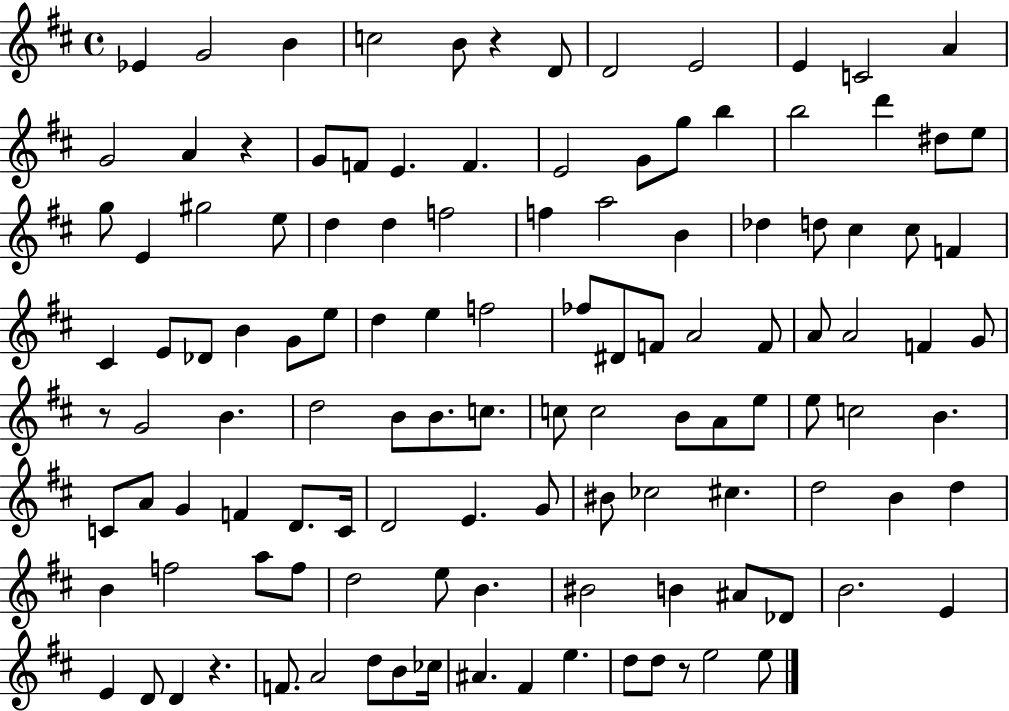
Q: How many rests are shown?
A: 5